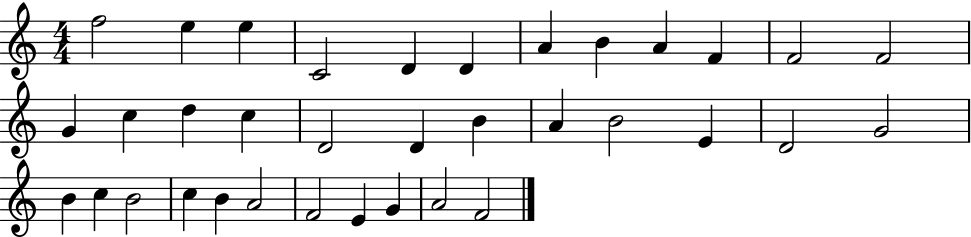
F5/h E5/q E5/q C4/h D4/q D4/q A4/q B4/q A4/q F4/q F4/h F4/h G4/q C5/q D5/q C5/q D4/h D4/q B4/q A4/q B4/h E4/q D4/h G4/h B4/q C5/q B4/h C5/q B4/q A4/h F4/h E4/q G4/q A4/h F4/h